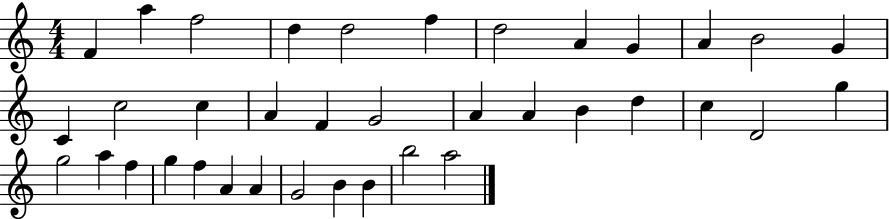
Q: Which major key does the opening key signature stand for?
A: C major